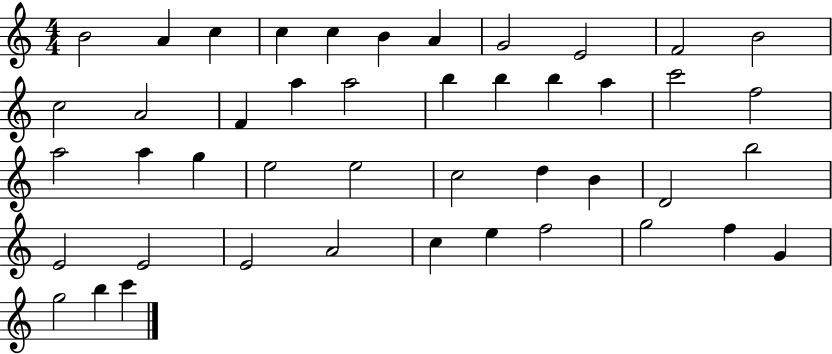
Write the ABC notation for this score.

X:1
T:
M:4/4
L:1/8
K:C
B4 A2 c2 | c2 c2 B2 A2 | G4 E4 | F4 B4 |
c4 A4 | F2 a2 a4 | b2 b2 b2 a2 | c'4 f4 |
a4 a2 g2 | e4 e4 | c4 d2 B2 | D4 b4 |
E4 E4 | E4 A4 | c2 e2 f4 | g4 f2 G2 |
g4 b2 c'2 |]